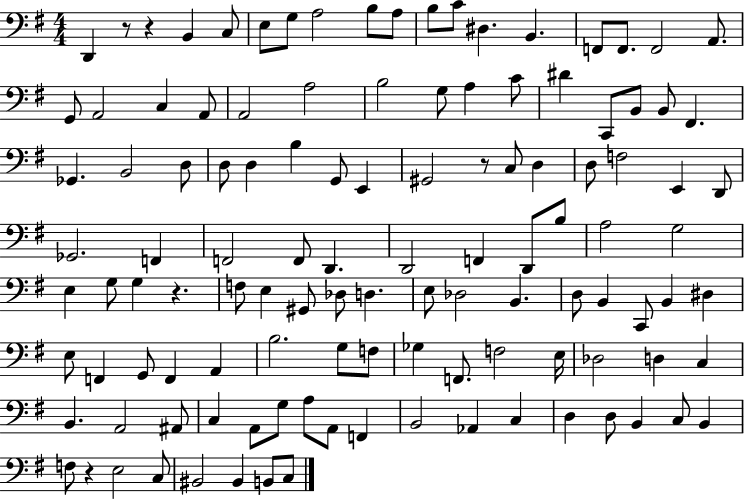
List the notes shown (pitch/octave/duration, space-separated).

D2/q R/e R/q B2/q C3/e E3/e G3/e A3/h B3/e A3/e B3/e C4/e D#3/q. B2/q. F2/e F2/e. F2/h A2/e. G2/e A2/h C3/q A2/e A2/h A3/h B3/h G3/e A3/q C4/e D#4/q C2/e B2/e B2/e F#2/q. Gb2/q. B2/h D3/e D3/e D3/q B3/q G2/e E2/q G#2/h R/e C3/e D3/q D3/e F3/h E2/q D2/e Gb2/h. F2/q F2/h F2/e D2/q. D2/h F2/q D2/e B3/e A3/h G3/h E3/q G3/e G3/q R/q. F3/e E3/q G#2/e Db3/e D3/q. E3/e Db3/h B2/q. D3/e B2/q C2/e B2/q D#3/q E3/e F2/q G2/e F2/q A2/q B3/h. G3/e F3/e Gb3/q F2/e. F3/h E3/s Db3/h D3/q C3/q B2/q. A2/h A#2/e C3/q A2/e G3/e A3/e A2/e F2/q B2/h Ab2/q C3/q D3/q D3/e B2/q C3/e B2/q F3/e R/q E3/h C3/e B#2/h B#2/q B2/e C3/e